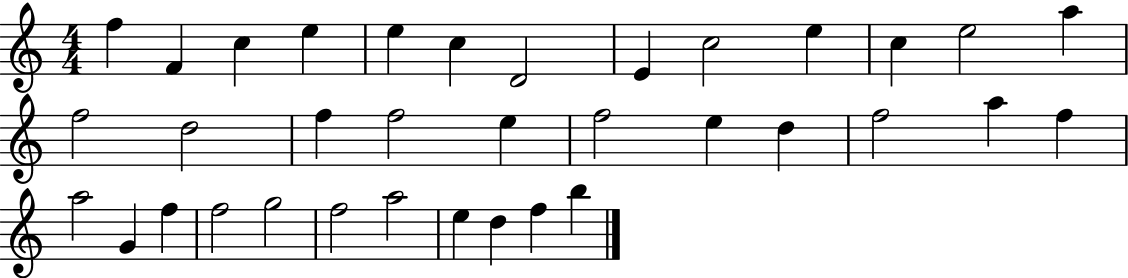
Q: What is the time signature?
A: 4/4